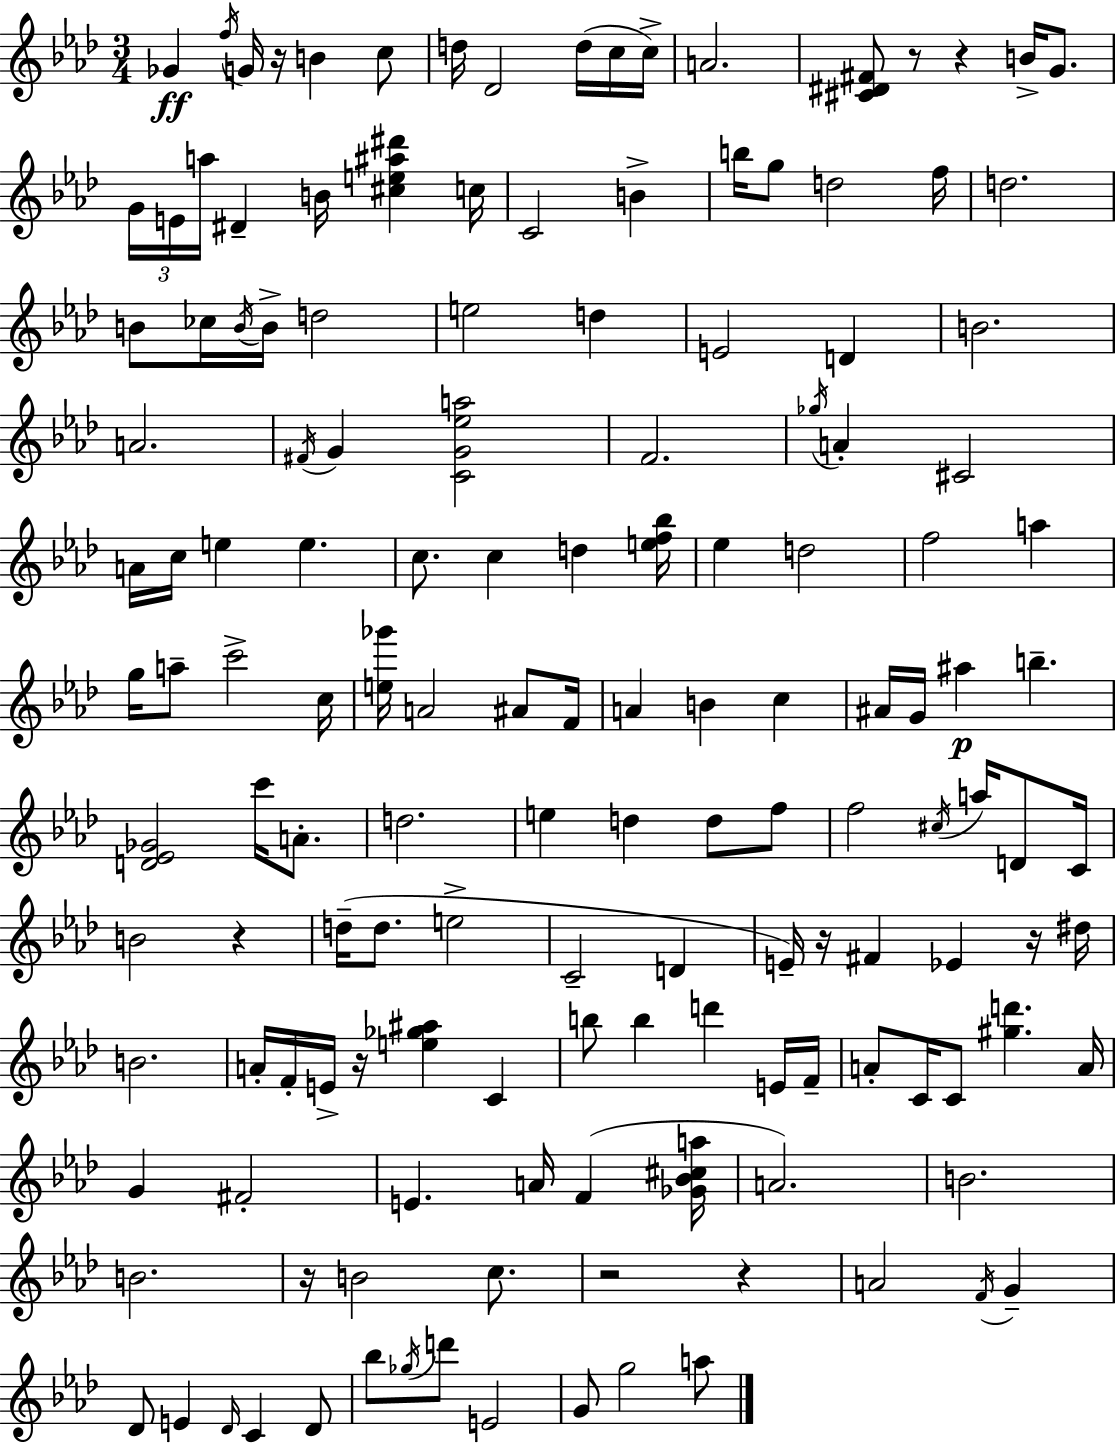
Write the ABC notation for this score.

X:1
T:
M:3/4
L:1/8
K:Fm
!ff!_G2 {/f/2} =G/2 z/2 =B2 c | =d/2 _D4 (=d/2 c/2 !accent!c/2) | =A6 | [^C^D^F] z z2 !accent!=B/2 G3/2 |
(3G/2 =E/2 =a/2 !tenuto!^D2 =B/2 [^c=e^a^d']2 =c/2 | C4 !accent!=B2 | =b/2 g =d4 f/2 | =d6 |
=B _c/2 {/=B/2} !accent!=B/2 =d4 | =e4 =d2 | =E4 =D2 | =B6 |
=A6 | {/^F/2} G2 [CGe=a]4 | F6 | {/_g/2} .=A2 ^C4 |
=A/2 c/2 =e2 =e3 | c3/2 c2 =d2 [=efb]/2 | e2 =d4 | f4 =a2 |
g/2 !tenuto!=a !accent!c'4 c/2 | [=e_g']/2 =A4 ^A F/2 | =A2 =B2 c2 | ^A/2 G/2 !p!^a2 !tenuto!=b3 |
[=DE_G]4 c'/2 .=A3/2 | =d6 | =e2 =d2 =d f | f4 {/^c/2} =a/2 =D =C/2 |
=B4 z2 | (!tenuto!=d/2 =d3/2 !accent!=e4 | !tenuto!C4 =D2 | !tenuto!=E/2) z/2 ^F2 _E2 z/2 ^d/2 |
=B6 | .=A/2 .F/2 !accent!=E/2 z/2 [=e_g^a]2 C2 | =b =b2 =d'2 =E/2 !tenuto!F/2 | .=A C/2 C [^g=d']3 =A/2 |
G2 .^F4 | =E3 =A/2 (F2 [_GB^c=a]/2 | =A6) | =B6 |
=B6 | z/2 =B4 c3/2 | z4 z2 | =A4 {/F/2} !tenuto!G2 |
D =E2 {D/2} C2 D | b {/_g/2} =d' =E4 | G g4 =a |]